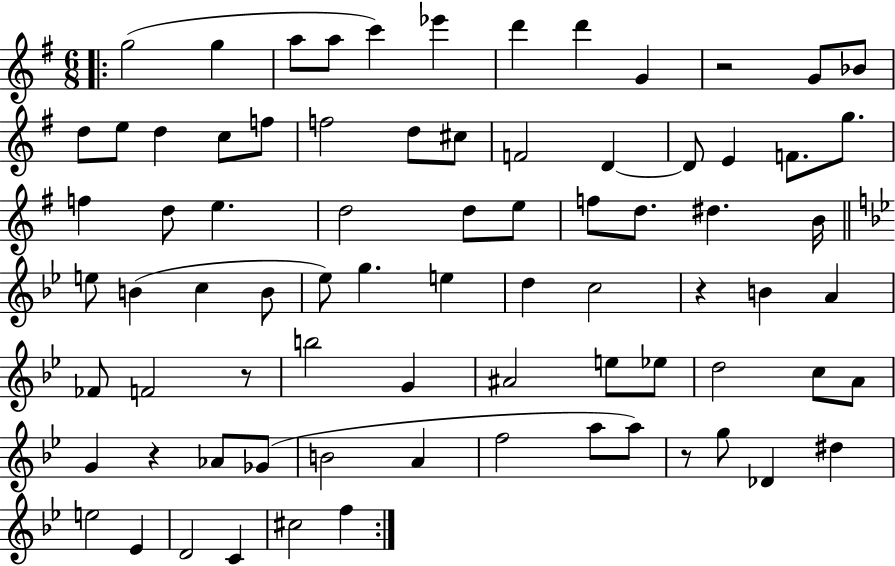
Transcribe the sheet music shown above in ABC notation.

X:1
T:
M:6/8
L:1/8
K:G
|: (g4 g2 | a a c'2) _e'2 | d'2 d'2 G2 | z4 G _B |
d e d2 c =f | =f4 d ^c | =F4 D2- | D E2 =F3/2 g3/2 |
=f2 d e3 | d4 d e | =f d3/2 ^d3 B/2 ||
K:Bb
=e (=B2 c2 =B | e) g3 =e2 | d2 c4 | z2 =B2 A2 |
_F =F4 z | =b4 G2 | ^A4 =e _e | d4 c A |
G2 z2 _A (_G | =B4 A2 | f4 a a) | z g _D2 ^d2 |
=e4 _E2 | D4 C2 | ^c4 f2 :|